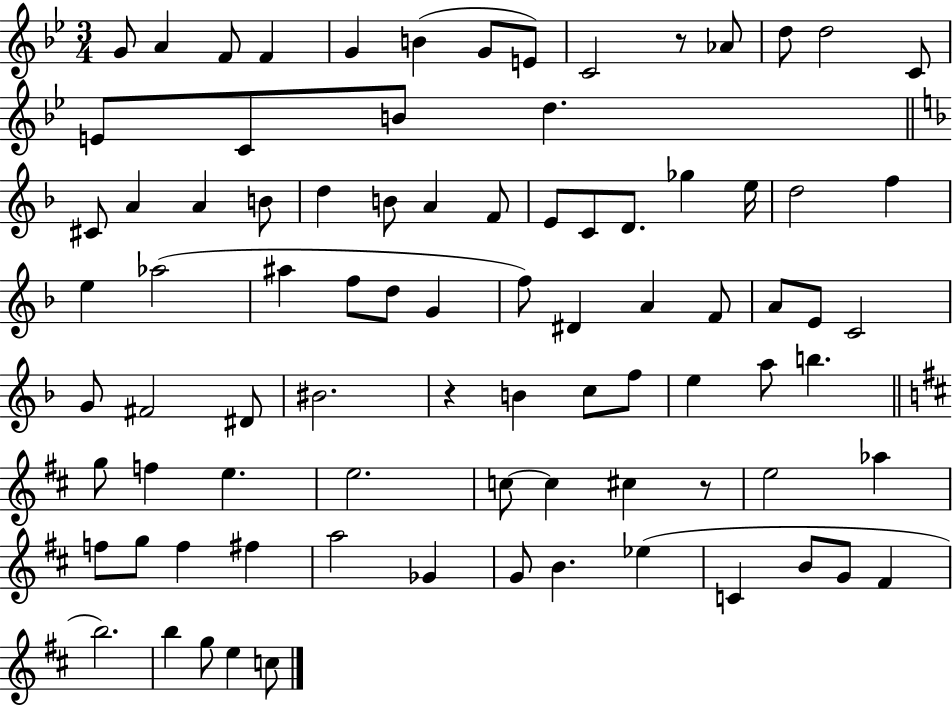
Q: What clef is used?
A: treble